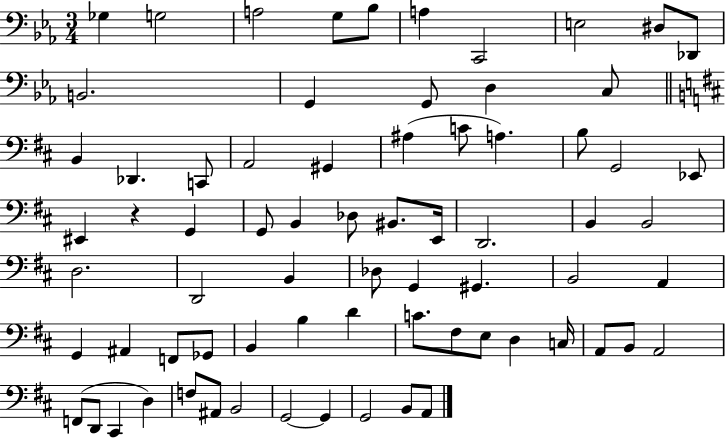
Gb3/q G3/h A3/h G3/e Bb3/e A3/q C2/h E3/h D#3/e Db2/e B2/h. G2/q G2/e D3/q C3/e B2/q Db2/q. C2/e A2/h G#2/q A#3/q C4/e A3/q. B3/e G2/h Eb2/e E#2/q R/q G2/q G2/e B2/q Db3/e B#2/e. E2/s D2/h. B2/q B2/h D3/h. D2/h B2/q Db3/e G2/q G#2/q. B2/h A2/q G2/q A#2/q F2/e Gb2/e B2/q B3/q D4/q C4/e. F#3/e E3/e D3/q C3/s A2/e B2/e A2/h F2/e D2/e C#2/q D3/q F3/e A#2/e B2/h G2/h G2/q G2/h B2/e A2/e